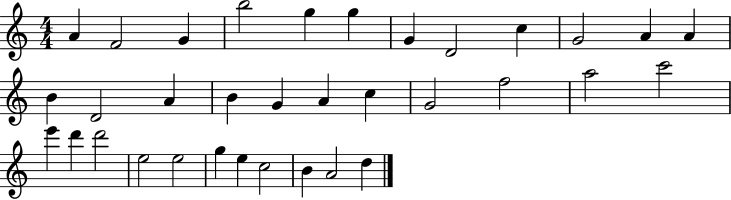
{
  \clef treble
  \numericTimeSignature
  \time 4/4
  \key c \major
  a'4 f'2 g'4 | b''2 g''4 g''4 | g'4 d'2 c''4 | g'2 a'4 a'4 | \break b'4 d'2 a'4 | b'4 g'4 a'4 c''4 | g'2 f''2 | a''2 c'''2 | \break e'''4 d'''4 d'''2 | e''2 e''2 | g''4 e''4 c''2 | b'4 a'2 d''4 | \break \bar "|."
}